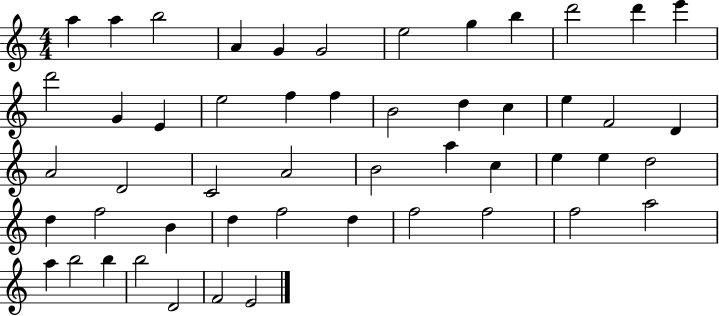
A5/q A5/q B5/h A4/q G4/q G4/h E5/h G5/q B5/q D6/h D6/q E6/q D6/h G4/q E4/q E5/h F5/q F5/q B4/h D5/q C5/q E5/q F4/h D4/q A4/h D4/h C4/h A4/h B4/h A5/q C5/q E5/q E5/q D5/h D5/q F5/h B4/q D5/q F5/h D5/q F5/h F5/h F5/h A5/h A5/q B5/h B5/q B5/h D4/h F4/h E4/h